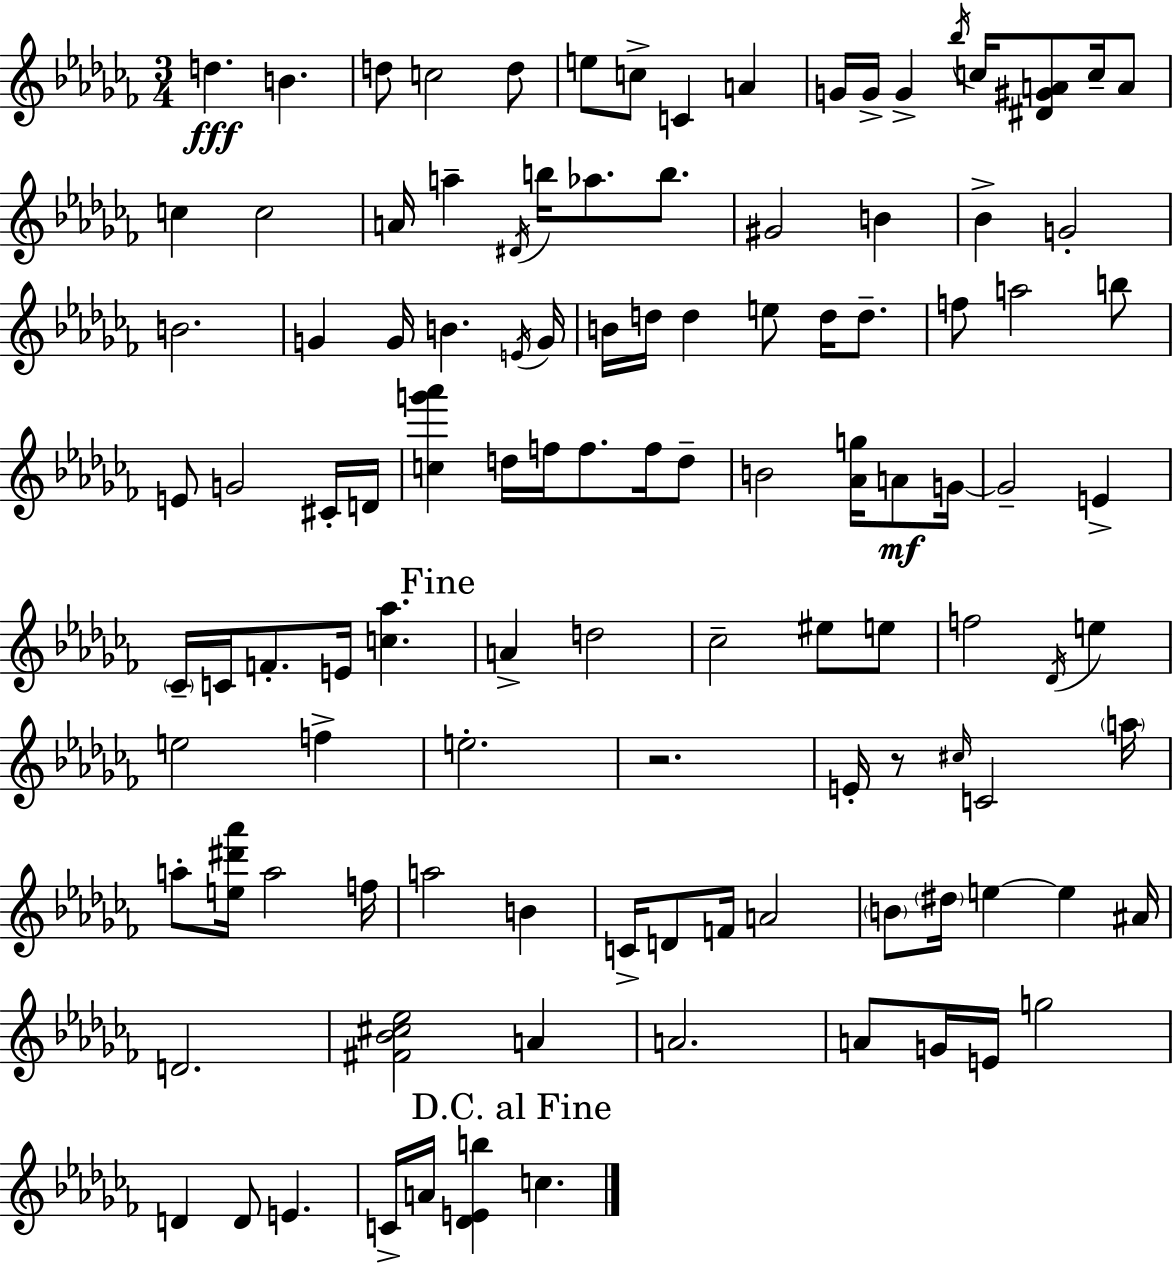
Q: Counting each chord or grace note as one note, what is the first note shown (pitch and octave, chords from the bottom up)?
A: D5